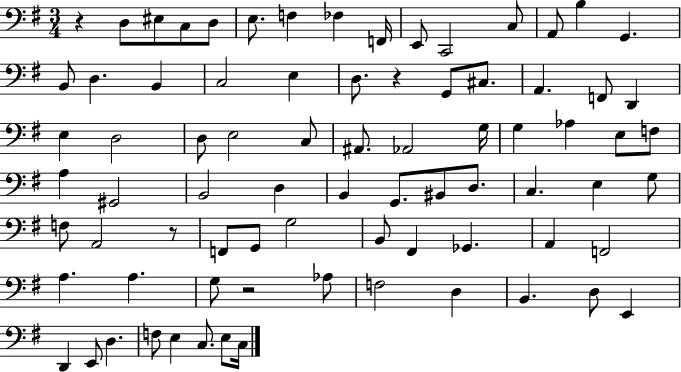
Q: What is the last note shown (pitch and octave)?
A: C3